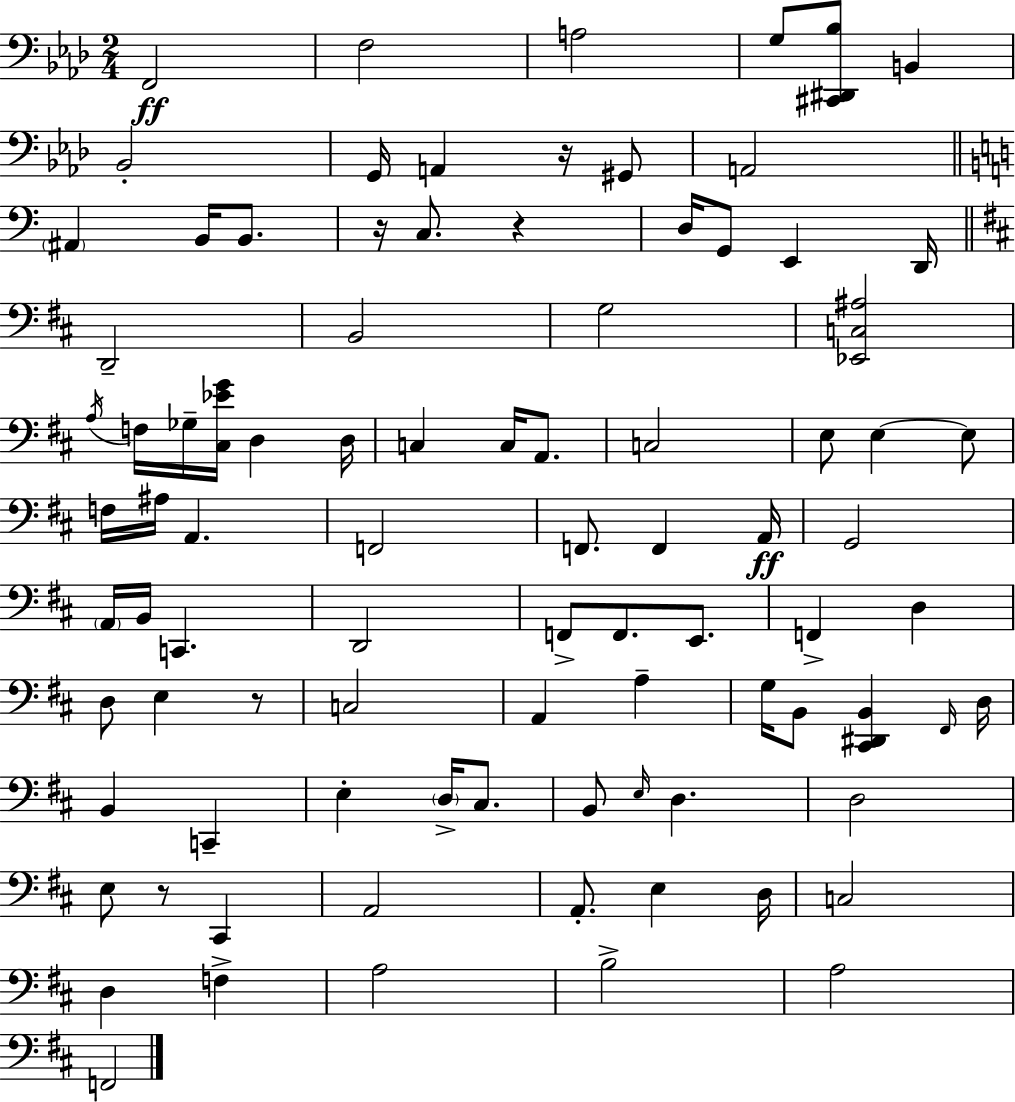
{
  \clef bass
  \numericTimeSignature
  \time 2/4
  \key f \minor
  f,2\ff | f2 | a2 | g8 <cis, dis, bes>8 b,4 | \break bes,2-. | g,16 a,4 r16 gis,8 | a,2 | \bar "||" \break \key c \major \parenthesize ais,4 b,16 b,8. | r16 c8. r4 | d16 g,8 e,4 d,16 | \bar "||" \break \key b \minor d,2-- | b,2 | g2 | <ees, c ais>2 | \break \acciaccatura { a16 } f16 ges16-- <cis ees' g'>16 d4 d16 | c4 c16 a,8. | c2 | e8 e4~ e8 | \break f16 ais16 a,4. | f,2 | f,8. f,4 a,16\ff | g,2 | \break \parenthesize a,16 b,16 c,4. | d,2 | f,8-> f,8. e,8. | f,4-> d4 | \break d8 e4 r8 | c2 | a,4 a4-- | g16 b,8 <cis, dis, b,>4 \grace { fis,16 } d16 | \break b,4 c,4-- | e4-. \parenthesize d16-> cis8. | b,8 \grace { e16 } d4. | d2 | \break e8 r8 cis,4 | a,2 | a,8.-. e4 d16 | c2 | \break d4 f4-> | a2 | b2-> | a2 | \break f,2 | \bar "|."
}